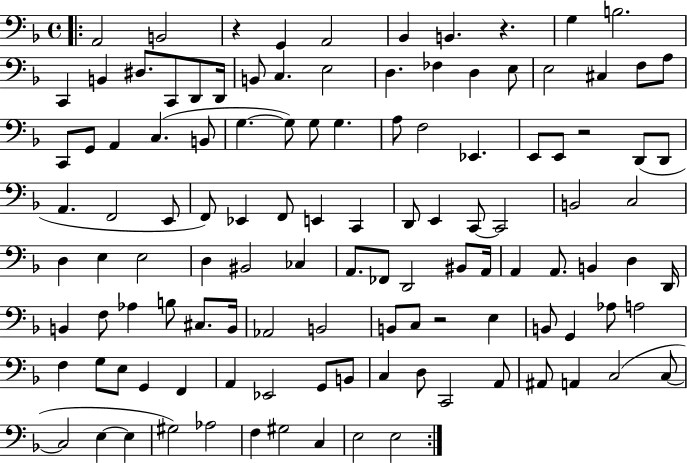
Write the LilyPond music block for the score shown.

{
  \clef bass
  \time 4/4
  \defaultTimeSignature
  \key f \major
  \repeat volta 2 { \bar ".|:" a,2 b,2 | r4 g,4 a,2 | bes,4 b,4. r4. | g4 b2. | \break c,4 b,4 dis8. c,8 d,8 d,16 | b,8 c4. e2 | d4. fes4 d4 e8 | e2 cis4 f8 a8 | \break c,8 g,8 a,4 c4.( b,8 | g4.~ g8) g8 g4. | a8 f2 ees,4. | e,8 e,8 r2 d,8( d,8 | \break a,4. f,2 e,8 | f,8) ees,4 f,8 e,4 c,4 | d,8 e,4 c,8~ c,2 | b,2 c2 | \break d4 e4 e2 | d4 bis,2 ces4 | a,8. fes,8 d,2 bis,8 a,16 | a,4 a,8. b,4 d4 d,16 | \break b,4 f8 aes4 b8 cis8. b,16 | aes,2 b,2 | b,8 c8 r2 e4 | b,8 g,4 aes8 a2 | \break f4 g8 e8 g,4 f,4 | a,4 ees,2 g,8 b,8 | c4 d8 c,2 a,8 | ais,8 a,4 c2( c8~ | \break c2 e4~ e4 | gis2) aes2 | f4 gis2 c4 | e2 e2 | \break }
}